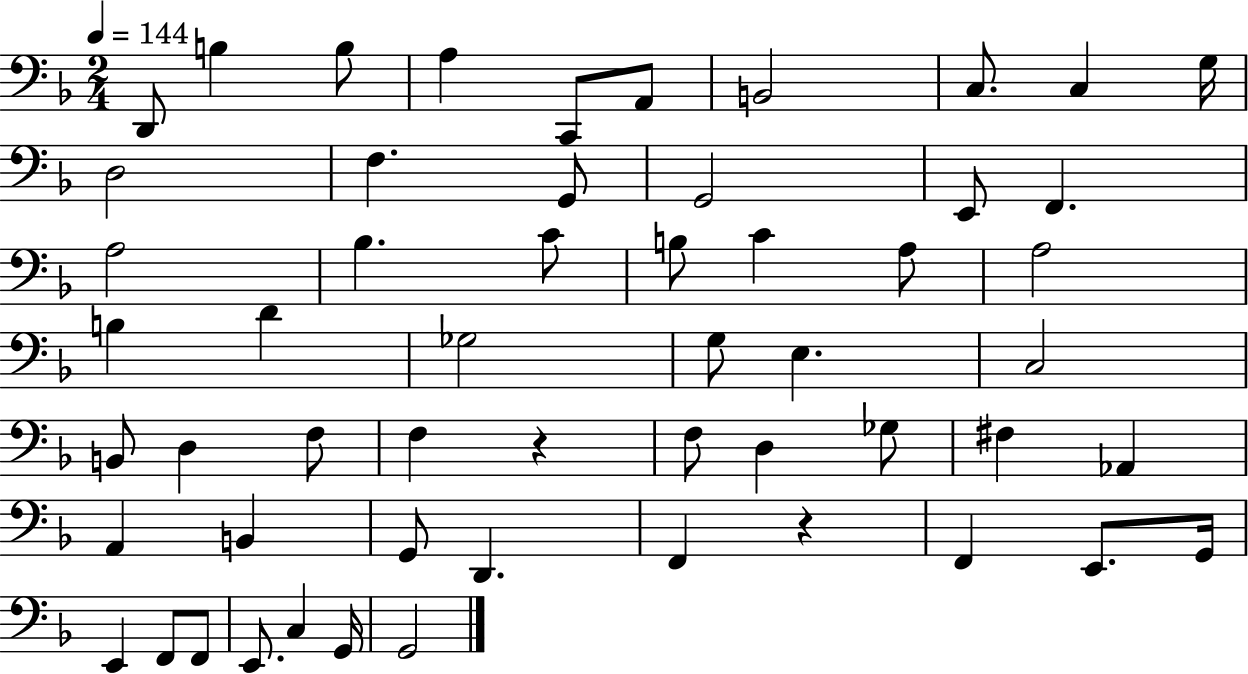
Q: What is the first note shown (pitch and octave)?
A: D2